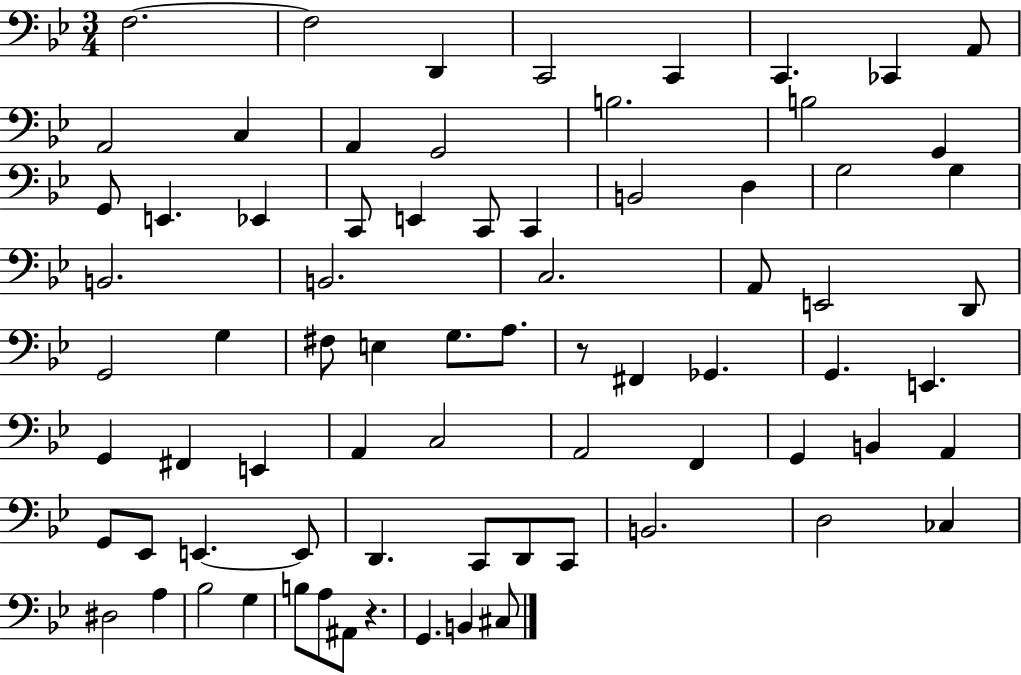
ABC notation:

X:1
T:
M:3/4
L:1/8
K:Bb clef=bass
F,6- | F,4 D,,2 | C,,4 C,,2 | C,,3 _C,,2 A,, |
A,,4 C,2 | A,,2 G,,4 | =B,6 | =B,4 G,,2 |
G,, =E,,3 _E,,2 | C,, =E,,2 C,, C,,2 | =B,,4 D,2 | G,4 G,2 |
=B,,6 | =B,,6 | C,6 | A,, =E,,4 D,, |
G,,4 G,2 | ^F, =E,2 G,3/2 A,3/2 | z ^F,,2 _G,,3 | G,,3 =E,,3 |
G,,2 ^F,,2 =E,,2 | A,,2 C,4 | A,,4 F,,2 | G,,2 =B,,2 A,,2 |
G,, E,, =E,,3- =E,, | D,,3 C,, D,, C,, | =B,,6 | D,4 _C,2 |
^D,4 A,2 | B,4 G,2 | =B, A, ^A,, z3 | G,,3 =B,,2 ^C, |]